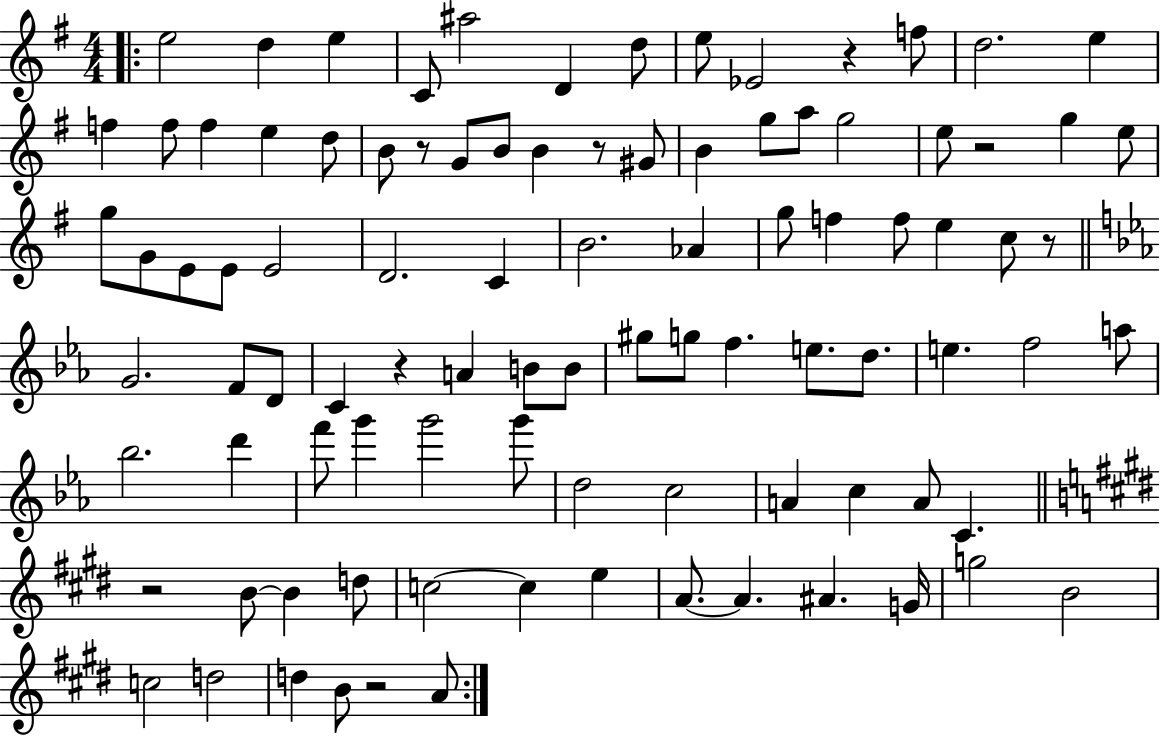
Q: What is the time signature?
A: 4/4